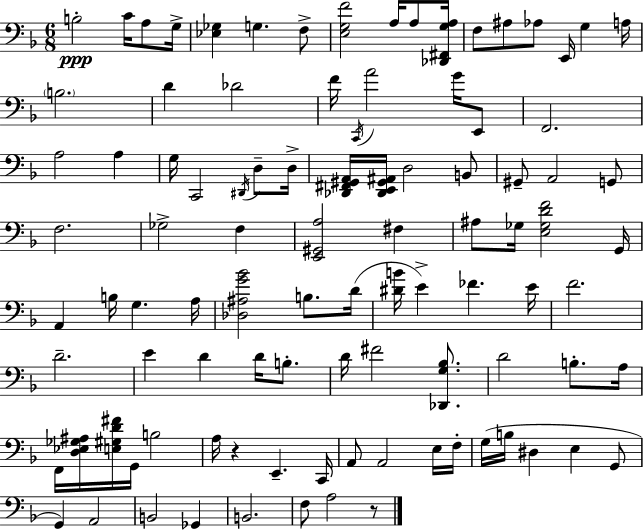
B3/h C4/s A3/e G3/s [Eb3,Gb3]/q G3/q. F3/e [E3,G3,F4]/h A3/s A3/e [Db2,F#2,G3,A3]/s F3/e A#3/e Ab3/e E2/s G3/q A3/s B3/h. D4/q Db4/h F4/s {C2/s} A4/h G4/s E2/e F2/h. A3/h A3/q G3/s C2/h {D#2/s} D3/e D3/s [Db2,F#2,G#2,A2]/s [Db2,E2,G#2,A#2]/s D3/h B2/e G#2/e A2/h G2/e F3/h. Gb3/h F3/q [E2,G#2,A3]/h F#3/q A#3/e Gb3/s [E3,Gb3,D4,F4]/h G2/s A2/q B3/s G3/q. A3/s [Db3,A#3,G4,Bb4]/h B3/e. D4/s [D#4,B4]/s E4/q Fb4/q. E4/s F4/h. D4/h. E4/q D4/q D4/s B3/e. D4/s F#4/h [Db2,G3,Bb3]/e. D4/h B3/e. A3/s F2/s [D3,Eb3,Gb3,A#3]/s [E3,G#3,D4,F#4]/s G2/s B3/h A3/s R/q E2/q. C2/s A2/e A2/h E3/s F3/s G3/s B3/s D#3/q E3/q G2/e G2/q A2/h B2/h Gb2/q B2/h. F3/e A3/h R/e